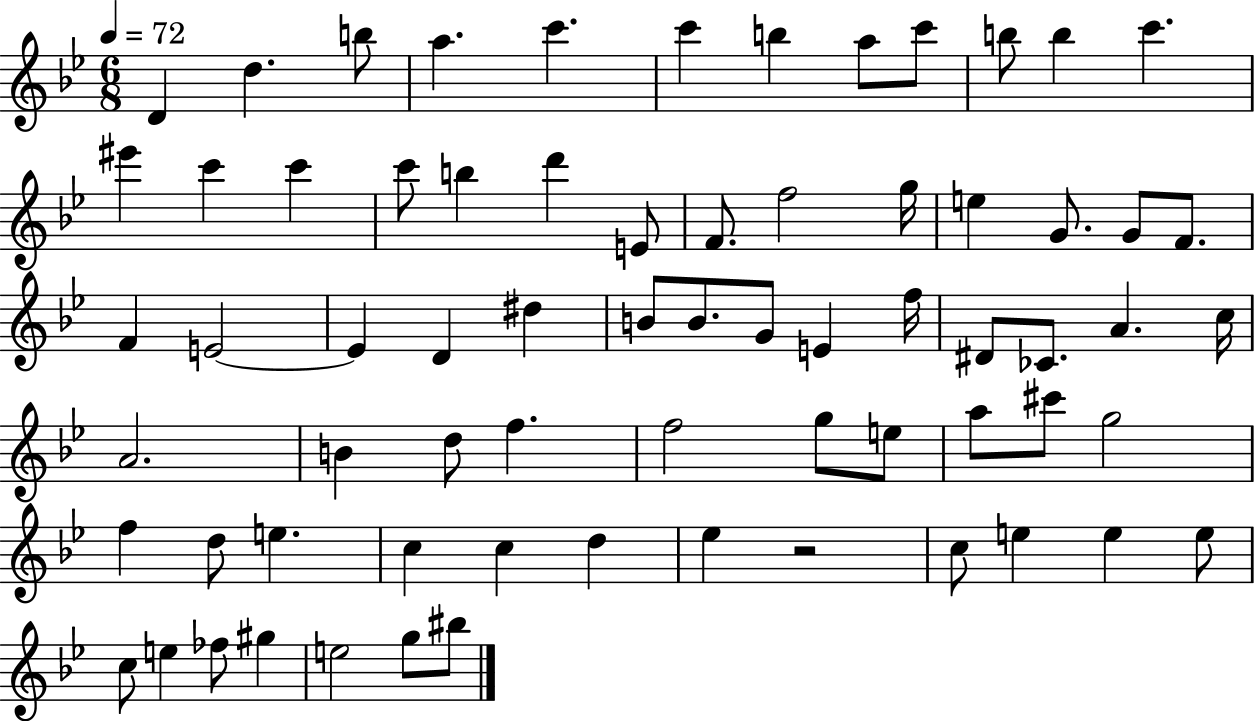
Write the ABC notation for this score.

X:1
T:
M:6/8
L:1/8
Q:1/4=72
K:Bb
D2 d3 =b | a3 c'3 | c'2 =b2 a c' | =b =b2 c'3 |
^e'2 c'2 c'2 | c' =b2 d'2 =E | F3/2 f4 g/2 | =e2 G3/2 G F3/2 |
F2 =E4- | =E2 D2 ^d2 | =B =B3/2 G =E2 f/2 | ^D _C3/2 A3 =c/2 |
A6 | =B2 d f3 | f4 g =e | a ^c' g4 |
f2 d =e3 | c2 c2 d2 | e2 z4 | c =e2 =e2 =e |
c =e2 _f ^g2 | =e4 g ^b |]